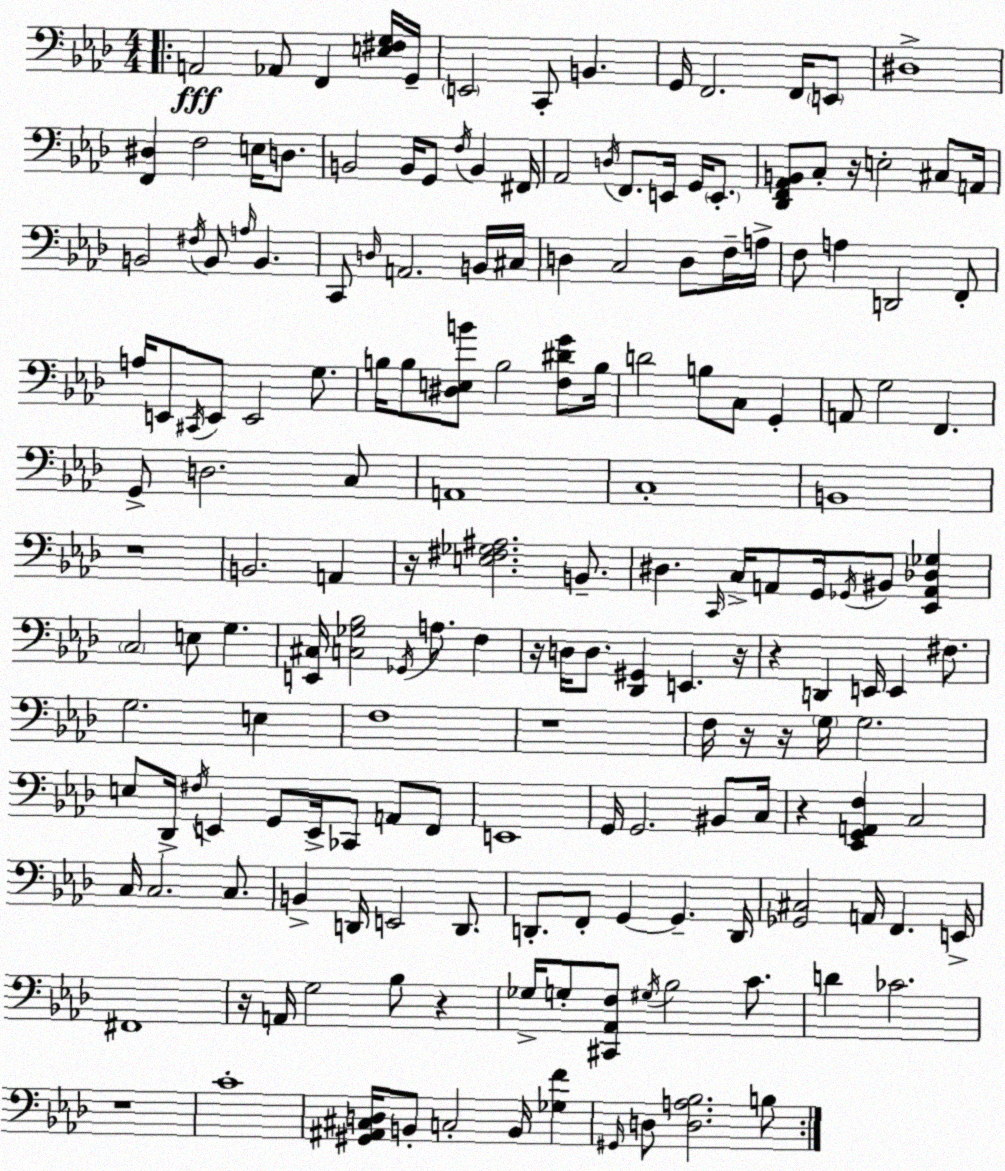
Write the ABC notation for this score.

X:1
T:
M:4/4
L:1/8
K:Ab clef=bass
|: !fff!=A,,4 _A,, F,,2 [=E,^F,G,]/2 !tenuto!G,,/2 | =E,,4 .C,, =B,,3 | G,,/2 F,,6 F,,/2 =E,, | !accent!^D,8 |
[F,,^D,]2 F,4 =E,/2 =D,3/2 | =B,,4 =B,,/2 G,, {/F,/2} =B,,2 ^F,,/2 | A,,4 {/=D,/2} F,,3/2 =E,,/2 G,,/2 .=E,,3/2 | [D,,F,,A,,=B,,] .C, z/2 .=E,4 ^C, =A,,/2 |
=B,,4 {/^F,/2} =B,, {=A,/2} =B,,3 | C,, {=D,/2} =A,,6 =B,,/2 ^C,/2 | =D,2 C,4 =D, !tenuto!F,/2 !accent!=A,/2 | F, =A,2 =D,,4 .F,, |
=A,/2 =E,, {/^C,,/2} =E,, =E,,4 G,3/2 | =B,/2 =B, [^D,=E,=B] =B,4 [F,^DG] =B,/2 | =D4 =B, C, .G,,2 | =A,, G,4 F,,3 |
!accent!G,, =D,6 C, | =A,,8 | .C,8 | =B,,8 |
z8 | =B,,6 =A,,2 | z/2 [=E,^F,_G,^A,]6 !tenuto!=B,,3/2 | ^D,3 {C,,/2} !accent!C,/2 =A,, G,,/2 {/_G,,/2} ^B,, [E,,=A,,_D,_G,]2 |
C,4 =E, G,3 | [=E,,^C,]/2 [=C,_G,B,]4 {/_G,,/2} =A,3/2 F,2 | z/2 =D,/2 =D,3/2 [_D,,^G,,]2 =E,,3 z/2 | z2 =D,,2 =E,,/2 =E,,2 ^F,3/2 |
G,6 =E,2 | F,8 | z8 | F,/2 z/2 z/2 G,/2 G,6 |
=E, !accent!D,,/2 {/^F,/2} =E,,2 G,, !accent!=E,,/2 _C,, =A,, =F,, | =E,,8 | G,,/2 G,,6 ^B,, C,/2 | z2 [E,,G,,=A,,F,]2 C,4 |
C,/2 C,6 C,3/2 | !accent!=B,,2 =D,,/2 =E,,4 =D,,3/2 | .=D,,3/2 .F,, G,,2- !tenuto!G,,3 =D,,/2 | [_G,,^C,]4 =A,,/2 F,,3 !accent!=E,,/2 |
^F,,8 | z/2 =A,,/2 G,4 B, z2 | !accent!_G,/2 .=G, [^C,,A,,F,] {/^G,/2} B,4 =C3/2 | =D2 _C6 |
z8 | .C8 | [^G,,^A,,^C,=D,]/2 .=B,, .=C,4 =B,,/2 [_G,F]2 | {^G,,/2} =D, [=D,=A,B,]6 =B, :|